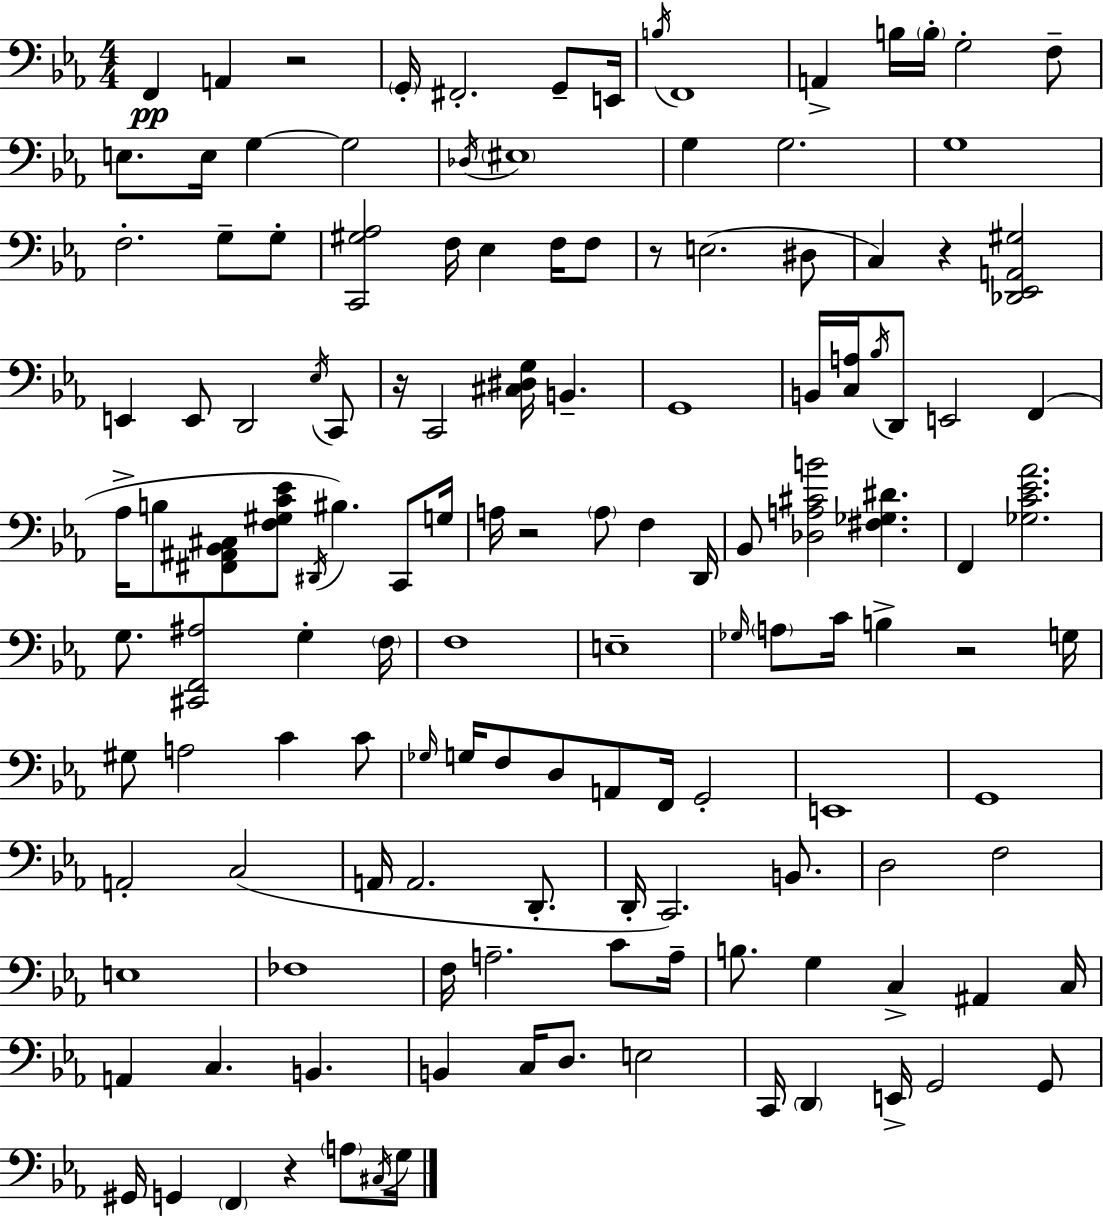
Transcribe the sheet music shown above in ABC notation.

X:1
T:
M:4/4
L:1/8
K:Eb clef=bass
!pp!F,,2 =A,,2 z4 | .G,,/2 .^F,,6 !tenuto!G,, =E,,/2 | {/=B,/2} F,,8 | !accent!=A,,2 =B,/2 .=B,/2 .G,4 !tenuto!F, |
=E,3/2 =E,/2 G,2- G,4 | {/_D,/2} ^E,8 | G,2 G,6 | G,8 |
.F,6 !tenuto!G, .G, | [C,,^G,A,]4 F,/2 E,2 F,/2 F, | z (=E,6 ^D, | C,2) z2 [_D,,E,,=A,,^G,]4 |
=E,,2 =E,, D,,4 {/_E,/2} C,, | z/2 C,,4 [^C,^D,G,]/2 !tenuto!=B,,3 | G,,8 | =B,,/2 [C,=A,]/2 {/_B,/2} D,, =E,,4 (F,,2 |
!accent!A,/2 =B, [^F,,^A,,_B,,^C,] [=F,^G,=CE] {/^D,,/2} ^B,3) =C,, =G,/2 | =A,/2 z4 =A, F,2 D,,/2 | B,, [_D,=A,^C=B]4 [^F,_G,^D]3 | F,,2 [_G,CEA]6 |
G,3/2 [^C,,F,,^A,]4 .G,2 F,/2 | F,8 | !tenuto!=E,8 | {_G,/2} =A, C/2 !accent!=B,2 z4 =G,/2 |
^G, =A,4 C2 C | {_G,/2} =G,/2 F, D, =A,, F,,/2 .=G,,4 | =E,,8 | G,,8 |
.=A,,4 (C,4 | =A,,/2 =A,,6 .D,,3/2 | .D,,/2 C,,6) =B,,3/2 | D,4 F,4 |
=E,8 | _F,8 | F,/2 !tenuto!=A,6 C !tenuto!=A,/2 | =B,3/2 G,2 !accent!C,2 ^A,,2 C,/2 |
=A,,2 C,3 =B,,3 | =B,,2 C,/2 D,3/2 =E,4 | C,,/2 D,,2 !accent!=E,,/2 G,,4 G,, | ^G,,/2 =G,,2 F,,2 z2 =A, {/^C,/2} =G,/2 |]